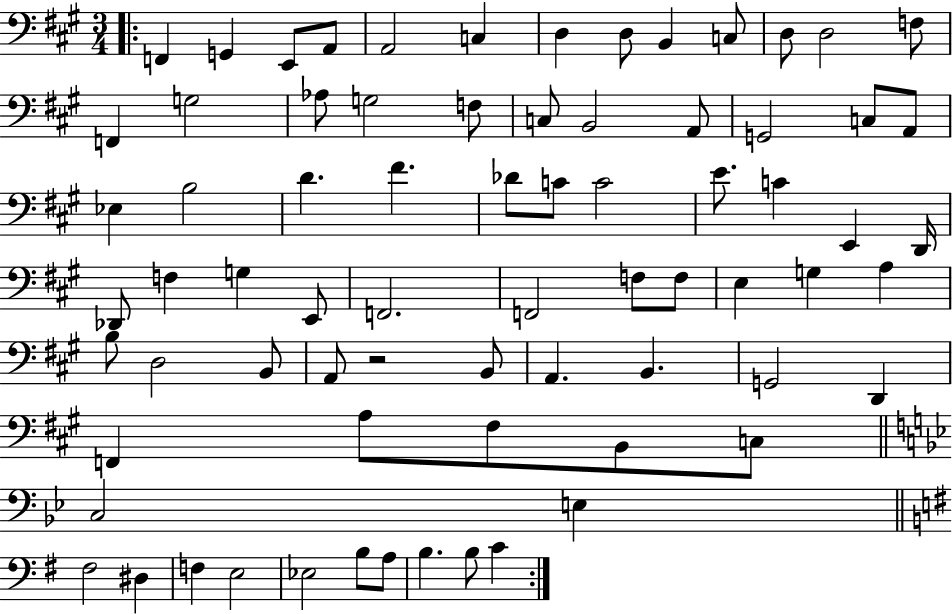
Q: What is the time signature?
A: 3/4